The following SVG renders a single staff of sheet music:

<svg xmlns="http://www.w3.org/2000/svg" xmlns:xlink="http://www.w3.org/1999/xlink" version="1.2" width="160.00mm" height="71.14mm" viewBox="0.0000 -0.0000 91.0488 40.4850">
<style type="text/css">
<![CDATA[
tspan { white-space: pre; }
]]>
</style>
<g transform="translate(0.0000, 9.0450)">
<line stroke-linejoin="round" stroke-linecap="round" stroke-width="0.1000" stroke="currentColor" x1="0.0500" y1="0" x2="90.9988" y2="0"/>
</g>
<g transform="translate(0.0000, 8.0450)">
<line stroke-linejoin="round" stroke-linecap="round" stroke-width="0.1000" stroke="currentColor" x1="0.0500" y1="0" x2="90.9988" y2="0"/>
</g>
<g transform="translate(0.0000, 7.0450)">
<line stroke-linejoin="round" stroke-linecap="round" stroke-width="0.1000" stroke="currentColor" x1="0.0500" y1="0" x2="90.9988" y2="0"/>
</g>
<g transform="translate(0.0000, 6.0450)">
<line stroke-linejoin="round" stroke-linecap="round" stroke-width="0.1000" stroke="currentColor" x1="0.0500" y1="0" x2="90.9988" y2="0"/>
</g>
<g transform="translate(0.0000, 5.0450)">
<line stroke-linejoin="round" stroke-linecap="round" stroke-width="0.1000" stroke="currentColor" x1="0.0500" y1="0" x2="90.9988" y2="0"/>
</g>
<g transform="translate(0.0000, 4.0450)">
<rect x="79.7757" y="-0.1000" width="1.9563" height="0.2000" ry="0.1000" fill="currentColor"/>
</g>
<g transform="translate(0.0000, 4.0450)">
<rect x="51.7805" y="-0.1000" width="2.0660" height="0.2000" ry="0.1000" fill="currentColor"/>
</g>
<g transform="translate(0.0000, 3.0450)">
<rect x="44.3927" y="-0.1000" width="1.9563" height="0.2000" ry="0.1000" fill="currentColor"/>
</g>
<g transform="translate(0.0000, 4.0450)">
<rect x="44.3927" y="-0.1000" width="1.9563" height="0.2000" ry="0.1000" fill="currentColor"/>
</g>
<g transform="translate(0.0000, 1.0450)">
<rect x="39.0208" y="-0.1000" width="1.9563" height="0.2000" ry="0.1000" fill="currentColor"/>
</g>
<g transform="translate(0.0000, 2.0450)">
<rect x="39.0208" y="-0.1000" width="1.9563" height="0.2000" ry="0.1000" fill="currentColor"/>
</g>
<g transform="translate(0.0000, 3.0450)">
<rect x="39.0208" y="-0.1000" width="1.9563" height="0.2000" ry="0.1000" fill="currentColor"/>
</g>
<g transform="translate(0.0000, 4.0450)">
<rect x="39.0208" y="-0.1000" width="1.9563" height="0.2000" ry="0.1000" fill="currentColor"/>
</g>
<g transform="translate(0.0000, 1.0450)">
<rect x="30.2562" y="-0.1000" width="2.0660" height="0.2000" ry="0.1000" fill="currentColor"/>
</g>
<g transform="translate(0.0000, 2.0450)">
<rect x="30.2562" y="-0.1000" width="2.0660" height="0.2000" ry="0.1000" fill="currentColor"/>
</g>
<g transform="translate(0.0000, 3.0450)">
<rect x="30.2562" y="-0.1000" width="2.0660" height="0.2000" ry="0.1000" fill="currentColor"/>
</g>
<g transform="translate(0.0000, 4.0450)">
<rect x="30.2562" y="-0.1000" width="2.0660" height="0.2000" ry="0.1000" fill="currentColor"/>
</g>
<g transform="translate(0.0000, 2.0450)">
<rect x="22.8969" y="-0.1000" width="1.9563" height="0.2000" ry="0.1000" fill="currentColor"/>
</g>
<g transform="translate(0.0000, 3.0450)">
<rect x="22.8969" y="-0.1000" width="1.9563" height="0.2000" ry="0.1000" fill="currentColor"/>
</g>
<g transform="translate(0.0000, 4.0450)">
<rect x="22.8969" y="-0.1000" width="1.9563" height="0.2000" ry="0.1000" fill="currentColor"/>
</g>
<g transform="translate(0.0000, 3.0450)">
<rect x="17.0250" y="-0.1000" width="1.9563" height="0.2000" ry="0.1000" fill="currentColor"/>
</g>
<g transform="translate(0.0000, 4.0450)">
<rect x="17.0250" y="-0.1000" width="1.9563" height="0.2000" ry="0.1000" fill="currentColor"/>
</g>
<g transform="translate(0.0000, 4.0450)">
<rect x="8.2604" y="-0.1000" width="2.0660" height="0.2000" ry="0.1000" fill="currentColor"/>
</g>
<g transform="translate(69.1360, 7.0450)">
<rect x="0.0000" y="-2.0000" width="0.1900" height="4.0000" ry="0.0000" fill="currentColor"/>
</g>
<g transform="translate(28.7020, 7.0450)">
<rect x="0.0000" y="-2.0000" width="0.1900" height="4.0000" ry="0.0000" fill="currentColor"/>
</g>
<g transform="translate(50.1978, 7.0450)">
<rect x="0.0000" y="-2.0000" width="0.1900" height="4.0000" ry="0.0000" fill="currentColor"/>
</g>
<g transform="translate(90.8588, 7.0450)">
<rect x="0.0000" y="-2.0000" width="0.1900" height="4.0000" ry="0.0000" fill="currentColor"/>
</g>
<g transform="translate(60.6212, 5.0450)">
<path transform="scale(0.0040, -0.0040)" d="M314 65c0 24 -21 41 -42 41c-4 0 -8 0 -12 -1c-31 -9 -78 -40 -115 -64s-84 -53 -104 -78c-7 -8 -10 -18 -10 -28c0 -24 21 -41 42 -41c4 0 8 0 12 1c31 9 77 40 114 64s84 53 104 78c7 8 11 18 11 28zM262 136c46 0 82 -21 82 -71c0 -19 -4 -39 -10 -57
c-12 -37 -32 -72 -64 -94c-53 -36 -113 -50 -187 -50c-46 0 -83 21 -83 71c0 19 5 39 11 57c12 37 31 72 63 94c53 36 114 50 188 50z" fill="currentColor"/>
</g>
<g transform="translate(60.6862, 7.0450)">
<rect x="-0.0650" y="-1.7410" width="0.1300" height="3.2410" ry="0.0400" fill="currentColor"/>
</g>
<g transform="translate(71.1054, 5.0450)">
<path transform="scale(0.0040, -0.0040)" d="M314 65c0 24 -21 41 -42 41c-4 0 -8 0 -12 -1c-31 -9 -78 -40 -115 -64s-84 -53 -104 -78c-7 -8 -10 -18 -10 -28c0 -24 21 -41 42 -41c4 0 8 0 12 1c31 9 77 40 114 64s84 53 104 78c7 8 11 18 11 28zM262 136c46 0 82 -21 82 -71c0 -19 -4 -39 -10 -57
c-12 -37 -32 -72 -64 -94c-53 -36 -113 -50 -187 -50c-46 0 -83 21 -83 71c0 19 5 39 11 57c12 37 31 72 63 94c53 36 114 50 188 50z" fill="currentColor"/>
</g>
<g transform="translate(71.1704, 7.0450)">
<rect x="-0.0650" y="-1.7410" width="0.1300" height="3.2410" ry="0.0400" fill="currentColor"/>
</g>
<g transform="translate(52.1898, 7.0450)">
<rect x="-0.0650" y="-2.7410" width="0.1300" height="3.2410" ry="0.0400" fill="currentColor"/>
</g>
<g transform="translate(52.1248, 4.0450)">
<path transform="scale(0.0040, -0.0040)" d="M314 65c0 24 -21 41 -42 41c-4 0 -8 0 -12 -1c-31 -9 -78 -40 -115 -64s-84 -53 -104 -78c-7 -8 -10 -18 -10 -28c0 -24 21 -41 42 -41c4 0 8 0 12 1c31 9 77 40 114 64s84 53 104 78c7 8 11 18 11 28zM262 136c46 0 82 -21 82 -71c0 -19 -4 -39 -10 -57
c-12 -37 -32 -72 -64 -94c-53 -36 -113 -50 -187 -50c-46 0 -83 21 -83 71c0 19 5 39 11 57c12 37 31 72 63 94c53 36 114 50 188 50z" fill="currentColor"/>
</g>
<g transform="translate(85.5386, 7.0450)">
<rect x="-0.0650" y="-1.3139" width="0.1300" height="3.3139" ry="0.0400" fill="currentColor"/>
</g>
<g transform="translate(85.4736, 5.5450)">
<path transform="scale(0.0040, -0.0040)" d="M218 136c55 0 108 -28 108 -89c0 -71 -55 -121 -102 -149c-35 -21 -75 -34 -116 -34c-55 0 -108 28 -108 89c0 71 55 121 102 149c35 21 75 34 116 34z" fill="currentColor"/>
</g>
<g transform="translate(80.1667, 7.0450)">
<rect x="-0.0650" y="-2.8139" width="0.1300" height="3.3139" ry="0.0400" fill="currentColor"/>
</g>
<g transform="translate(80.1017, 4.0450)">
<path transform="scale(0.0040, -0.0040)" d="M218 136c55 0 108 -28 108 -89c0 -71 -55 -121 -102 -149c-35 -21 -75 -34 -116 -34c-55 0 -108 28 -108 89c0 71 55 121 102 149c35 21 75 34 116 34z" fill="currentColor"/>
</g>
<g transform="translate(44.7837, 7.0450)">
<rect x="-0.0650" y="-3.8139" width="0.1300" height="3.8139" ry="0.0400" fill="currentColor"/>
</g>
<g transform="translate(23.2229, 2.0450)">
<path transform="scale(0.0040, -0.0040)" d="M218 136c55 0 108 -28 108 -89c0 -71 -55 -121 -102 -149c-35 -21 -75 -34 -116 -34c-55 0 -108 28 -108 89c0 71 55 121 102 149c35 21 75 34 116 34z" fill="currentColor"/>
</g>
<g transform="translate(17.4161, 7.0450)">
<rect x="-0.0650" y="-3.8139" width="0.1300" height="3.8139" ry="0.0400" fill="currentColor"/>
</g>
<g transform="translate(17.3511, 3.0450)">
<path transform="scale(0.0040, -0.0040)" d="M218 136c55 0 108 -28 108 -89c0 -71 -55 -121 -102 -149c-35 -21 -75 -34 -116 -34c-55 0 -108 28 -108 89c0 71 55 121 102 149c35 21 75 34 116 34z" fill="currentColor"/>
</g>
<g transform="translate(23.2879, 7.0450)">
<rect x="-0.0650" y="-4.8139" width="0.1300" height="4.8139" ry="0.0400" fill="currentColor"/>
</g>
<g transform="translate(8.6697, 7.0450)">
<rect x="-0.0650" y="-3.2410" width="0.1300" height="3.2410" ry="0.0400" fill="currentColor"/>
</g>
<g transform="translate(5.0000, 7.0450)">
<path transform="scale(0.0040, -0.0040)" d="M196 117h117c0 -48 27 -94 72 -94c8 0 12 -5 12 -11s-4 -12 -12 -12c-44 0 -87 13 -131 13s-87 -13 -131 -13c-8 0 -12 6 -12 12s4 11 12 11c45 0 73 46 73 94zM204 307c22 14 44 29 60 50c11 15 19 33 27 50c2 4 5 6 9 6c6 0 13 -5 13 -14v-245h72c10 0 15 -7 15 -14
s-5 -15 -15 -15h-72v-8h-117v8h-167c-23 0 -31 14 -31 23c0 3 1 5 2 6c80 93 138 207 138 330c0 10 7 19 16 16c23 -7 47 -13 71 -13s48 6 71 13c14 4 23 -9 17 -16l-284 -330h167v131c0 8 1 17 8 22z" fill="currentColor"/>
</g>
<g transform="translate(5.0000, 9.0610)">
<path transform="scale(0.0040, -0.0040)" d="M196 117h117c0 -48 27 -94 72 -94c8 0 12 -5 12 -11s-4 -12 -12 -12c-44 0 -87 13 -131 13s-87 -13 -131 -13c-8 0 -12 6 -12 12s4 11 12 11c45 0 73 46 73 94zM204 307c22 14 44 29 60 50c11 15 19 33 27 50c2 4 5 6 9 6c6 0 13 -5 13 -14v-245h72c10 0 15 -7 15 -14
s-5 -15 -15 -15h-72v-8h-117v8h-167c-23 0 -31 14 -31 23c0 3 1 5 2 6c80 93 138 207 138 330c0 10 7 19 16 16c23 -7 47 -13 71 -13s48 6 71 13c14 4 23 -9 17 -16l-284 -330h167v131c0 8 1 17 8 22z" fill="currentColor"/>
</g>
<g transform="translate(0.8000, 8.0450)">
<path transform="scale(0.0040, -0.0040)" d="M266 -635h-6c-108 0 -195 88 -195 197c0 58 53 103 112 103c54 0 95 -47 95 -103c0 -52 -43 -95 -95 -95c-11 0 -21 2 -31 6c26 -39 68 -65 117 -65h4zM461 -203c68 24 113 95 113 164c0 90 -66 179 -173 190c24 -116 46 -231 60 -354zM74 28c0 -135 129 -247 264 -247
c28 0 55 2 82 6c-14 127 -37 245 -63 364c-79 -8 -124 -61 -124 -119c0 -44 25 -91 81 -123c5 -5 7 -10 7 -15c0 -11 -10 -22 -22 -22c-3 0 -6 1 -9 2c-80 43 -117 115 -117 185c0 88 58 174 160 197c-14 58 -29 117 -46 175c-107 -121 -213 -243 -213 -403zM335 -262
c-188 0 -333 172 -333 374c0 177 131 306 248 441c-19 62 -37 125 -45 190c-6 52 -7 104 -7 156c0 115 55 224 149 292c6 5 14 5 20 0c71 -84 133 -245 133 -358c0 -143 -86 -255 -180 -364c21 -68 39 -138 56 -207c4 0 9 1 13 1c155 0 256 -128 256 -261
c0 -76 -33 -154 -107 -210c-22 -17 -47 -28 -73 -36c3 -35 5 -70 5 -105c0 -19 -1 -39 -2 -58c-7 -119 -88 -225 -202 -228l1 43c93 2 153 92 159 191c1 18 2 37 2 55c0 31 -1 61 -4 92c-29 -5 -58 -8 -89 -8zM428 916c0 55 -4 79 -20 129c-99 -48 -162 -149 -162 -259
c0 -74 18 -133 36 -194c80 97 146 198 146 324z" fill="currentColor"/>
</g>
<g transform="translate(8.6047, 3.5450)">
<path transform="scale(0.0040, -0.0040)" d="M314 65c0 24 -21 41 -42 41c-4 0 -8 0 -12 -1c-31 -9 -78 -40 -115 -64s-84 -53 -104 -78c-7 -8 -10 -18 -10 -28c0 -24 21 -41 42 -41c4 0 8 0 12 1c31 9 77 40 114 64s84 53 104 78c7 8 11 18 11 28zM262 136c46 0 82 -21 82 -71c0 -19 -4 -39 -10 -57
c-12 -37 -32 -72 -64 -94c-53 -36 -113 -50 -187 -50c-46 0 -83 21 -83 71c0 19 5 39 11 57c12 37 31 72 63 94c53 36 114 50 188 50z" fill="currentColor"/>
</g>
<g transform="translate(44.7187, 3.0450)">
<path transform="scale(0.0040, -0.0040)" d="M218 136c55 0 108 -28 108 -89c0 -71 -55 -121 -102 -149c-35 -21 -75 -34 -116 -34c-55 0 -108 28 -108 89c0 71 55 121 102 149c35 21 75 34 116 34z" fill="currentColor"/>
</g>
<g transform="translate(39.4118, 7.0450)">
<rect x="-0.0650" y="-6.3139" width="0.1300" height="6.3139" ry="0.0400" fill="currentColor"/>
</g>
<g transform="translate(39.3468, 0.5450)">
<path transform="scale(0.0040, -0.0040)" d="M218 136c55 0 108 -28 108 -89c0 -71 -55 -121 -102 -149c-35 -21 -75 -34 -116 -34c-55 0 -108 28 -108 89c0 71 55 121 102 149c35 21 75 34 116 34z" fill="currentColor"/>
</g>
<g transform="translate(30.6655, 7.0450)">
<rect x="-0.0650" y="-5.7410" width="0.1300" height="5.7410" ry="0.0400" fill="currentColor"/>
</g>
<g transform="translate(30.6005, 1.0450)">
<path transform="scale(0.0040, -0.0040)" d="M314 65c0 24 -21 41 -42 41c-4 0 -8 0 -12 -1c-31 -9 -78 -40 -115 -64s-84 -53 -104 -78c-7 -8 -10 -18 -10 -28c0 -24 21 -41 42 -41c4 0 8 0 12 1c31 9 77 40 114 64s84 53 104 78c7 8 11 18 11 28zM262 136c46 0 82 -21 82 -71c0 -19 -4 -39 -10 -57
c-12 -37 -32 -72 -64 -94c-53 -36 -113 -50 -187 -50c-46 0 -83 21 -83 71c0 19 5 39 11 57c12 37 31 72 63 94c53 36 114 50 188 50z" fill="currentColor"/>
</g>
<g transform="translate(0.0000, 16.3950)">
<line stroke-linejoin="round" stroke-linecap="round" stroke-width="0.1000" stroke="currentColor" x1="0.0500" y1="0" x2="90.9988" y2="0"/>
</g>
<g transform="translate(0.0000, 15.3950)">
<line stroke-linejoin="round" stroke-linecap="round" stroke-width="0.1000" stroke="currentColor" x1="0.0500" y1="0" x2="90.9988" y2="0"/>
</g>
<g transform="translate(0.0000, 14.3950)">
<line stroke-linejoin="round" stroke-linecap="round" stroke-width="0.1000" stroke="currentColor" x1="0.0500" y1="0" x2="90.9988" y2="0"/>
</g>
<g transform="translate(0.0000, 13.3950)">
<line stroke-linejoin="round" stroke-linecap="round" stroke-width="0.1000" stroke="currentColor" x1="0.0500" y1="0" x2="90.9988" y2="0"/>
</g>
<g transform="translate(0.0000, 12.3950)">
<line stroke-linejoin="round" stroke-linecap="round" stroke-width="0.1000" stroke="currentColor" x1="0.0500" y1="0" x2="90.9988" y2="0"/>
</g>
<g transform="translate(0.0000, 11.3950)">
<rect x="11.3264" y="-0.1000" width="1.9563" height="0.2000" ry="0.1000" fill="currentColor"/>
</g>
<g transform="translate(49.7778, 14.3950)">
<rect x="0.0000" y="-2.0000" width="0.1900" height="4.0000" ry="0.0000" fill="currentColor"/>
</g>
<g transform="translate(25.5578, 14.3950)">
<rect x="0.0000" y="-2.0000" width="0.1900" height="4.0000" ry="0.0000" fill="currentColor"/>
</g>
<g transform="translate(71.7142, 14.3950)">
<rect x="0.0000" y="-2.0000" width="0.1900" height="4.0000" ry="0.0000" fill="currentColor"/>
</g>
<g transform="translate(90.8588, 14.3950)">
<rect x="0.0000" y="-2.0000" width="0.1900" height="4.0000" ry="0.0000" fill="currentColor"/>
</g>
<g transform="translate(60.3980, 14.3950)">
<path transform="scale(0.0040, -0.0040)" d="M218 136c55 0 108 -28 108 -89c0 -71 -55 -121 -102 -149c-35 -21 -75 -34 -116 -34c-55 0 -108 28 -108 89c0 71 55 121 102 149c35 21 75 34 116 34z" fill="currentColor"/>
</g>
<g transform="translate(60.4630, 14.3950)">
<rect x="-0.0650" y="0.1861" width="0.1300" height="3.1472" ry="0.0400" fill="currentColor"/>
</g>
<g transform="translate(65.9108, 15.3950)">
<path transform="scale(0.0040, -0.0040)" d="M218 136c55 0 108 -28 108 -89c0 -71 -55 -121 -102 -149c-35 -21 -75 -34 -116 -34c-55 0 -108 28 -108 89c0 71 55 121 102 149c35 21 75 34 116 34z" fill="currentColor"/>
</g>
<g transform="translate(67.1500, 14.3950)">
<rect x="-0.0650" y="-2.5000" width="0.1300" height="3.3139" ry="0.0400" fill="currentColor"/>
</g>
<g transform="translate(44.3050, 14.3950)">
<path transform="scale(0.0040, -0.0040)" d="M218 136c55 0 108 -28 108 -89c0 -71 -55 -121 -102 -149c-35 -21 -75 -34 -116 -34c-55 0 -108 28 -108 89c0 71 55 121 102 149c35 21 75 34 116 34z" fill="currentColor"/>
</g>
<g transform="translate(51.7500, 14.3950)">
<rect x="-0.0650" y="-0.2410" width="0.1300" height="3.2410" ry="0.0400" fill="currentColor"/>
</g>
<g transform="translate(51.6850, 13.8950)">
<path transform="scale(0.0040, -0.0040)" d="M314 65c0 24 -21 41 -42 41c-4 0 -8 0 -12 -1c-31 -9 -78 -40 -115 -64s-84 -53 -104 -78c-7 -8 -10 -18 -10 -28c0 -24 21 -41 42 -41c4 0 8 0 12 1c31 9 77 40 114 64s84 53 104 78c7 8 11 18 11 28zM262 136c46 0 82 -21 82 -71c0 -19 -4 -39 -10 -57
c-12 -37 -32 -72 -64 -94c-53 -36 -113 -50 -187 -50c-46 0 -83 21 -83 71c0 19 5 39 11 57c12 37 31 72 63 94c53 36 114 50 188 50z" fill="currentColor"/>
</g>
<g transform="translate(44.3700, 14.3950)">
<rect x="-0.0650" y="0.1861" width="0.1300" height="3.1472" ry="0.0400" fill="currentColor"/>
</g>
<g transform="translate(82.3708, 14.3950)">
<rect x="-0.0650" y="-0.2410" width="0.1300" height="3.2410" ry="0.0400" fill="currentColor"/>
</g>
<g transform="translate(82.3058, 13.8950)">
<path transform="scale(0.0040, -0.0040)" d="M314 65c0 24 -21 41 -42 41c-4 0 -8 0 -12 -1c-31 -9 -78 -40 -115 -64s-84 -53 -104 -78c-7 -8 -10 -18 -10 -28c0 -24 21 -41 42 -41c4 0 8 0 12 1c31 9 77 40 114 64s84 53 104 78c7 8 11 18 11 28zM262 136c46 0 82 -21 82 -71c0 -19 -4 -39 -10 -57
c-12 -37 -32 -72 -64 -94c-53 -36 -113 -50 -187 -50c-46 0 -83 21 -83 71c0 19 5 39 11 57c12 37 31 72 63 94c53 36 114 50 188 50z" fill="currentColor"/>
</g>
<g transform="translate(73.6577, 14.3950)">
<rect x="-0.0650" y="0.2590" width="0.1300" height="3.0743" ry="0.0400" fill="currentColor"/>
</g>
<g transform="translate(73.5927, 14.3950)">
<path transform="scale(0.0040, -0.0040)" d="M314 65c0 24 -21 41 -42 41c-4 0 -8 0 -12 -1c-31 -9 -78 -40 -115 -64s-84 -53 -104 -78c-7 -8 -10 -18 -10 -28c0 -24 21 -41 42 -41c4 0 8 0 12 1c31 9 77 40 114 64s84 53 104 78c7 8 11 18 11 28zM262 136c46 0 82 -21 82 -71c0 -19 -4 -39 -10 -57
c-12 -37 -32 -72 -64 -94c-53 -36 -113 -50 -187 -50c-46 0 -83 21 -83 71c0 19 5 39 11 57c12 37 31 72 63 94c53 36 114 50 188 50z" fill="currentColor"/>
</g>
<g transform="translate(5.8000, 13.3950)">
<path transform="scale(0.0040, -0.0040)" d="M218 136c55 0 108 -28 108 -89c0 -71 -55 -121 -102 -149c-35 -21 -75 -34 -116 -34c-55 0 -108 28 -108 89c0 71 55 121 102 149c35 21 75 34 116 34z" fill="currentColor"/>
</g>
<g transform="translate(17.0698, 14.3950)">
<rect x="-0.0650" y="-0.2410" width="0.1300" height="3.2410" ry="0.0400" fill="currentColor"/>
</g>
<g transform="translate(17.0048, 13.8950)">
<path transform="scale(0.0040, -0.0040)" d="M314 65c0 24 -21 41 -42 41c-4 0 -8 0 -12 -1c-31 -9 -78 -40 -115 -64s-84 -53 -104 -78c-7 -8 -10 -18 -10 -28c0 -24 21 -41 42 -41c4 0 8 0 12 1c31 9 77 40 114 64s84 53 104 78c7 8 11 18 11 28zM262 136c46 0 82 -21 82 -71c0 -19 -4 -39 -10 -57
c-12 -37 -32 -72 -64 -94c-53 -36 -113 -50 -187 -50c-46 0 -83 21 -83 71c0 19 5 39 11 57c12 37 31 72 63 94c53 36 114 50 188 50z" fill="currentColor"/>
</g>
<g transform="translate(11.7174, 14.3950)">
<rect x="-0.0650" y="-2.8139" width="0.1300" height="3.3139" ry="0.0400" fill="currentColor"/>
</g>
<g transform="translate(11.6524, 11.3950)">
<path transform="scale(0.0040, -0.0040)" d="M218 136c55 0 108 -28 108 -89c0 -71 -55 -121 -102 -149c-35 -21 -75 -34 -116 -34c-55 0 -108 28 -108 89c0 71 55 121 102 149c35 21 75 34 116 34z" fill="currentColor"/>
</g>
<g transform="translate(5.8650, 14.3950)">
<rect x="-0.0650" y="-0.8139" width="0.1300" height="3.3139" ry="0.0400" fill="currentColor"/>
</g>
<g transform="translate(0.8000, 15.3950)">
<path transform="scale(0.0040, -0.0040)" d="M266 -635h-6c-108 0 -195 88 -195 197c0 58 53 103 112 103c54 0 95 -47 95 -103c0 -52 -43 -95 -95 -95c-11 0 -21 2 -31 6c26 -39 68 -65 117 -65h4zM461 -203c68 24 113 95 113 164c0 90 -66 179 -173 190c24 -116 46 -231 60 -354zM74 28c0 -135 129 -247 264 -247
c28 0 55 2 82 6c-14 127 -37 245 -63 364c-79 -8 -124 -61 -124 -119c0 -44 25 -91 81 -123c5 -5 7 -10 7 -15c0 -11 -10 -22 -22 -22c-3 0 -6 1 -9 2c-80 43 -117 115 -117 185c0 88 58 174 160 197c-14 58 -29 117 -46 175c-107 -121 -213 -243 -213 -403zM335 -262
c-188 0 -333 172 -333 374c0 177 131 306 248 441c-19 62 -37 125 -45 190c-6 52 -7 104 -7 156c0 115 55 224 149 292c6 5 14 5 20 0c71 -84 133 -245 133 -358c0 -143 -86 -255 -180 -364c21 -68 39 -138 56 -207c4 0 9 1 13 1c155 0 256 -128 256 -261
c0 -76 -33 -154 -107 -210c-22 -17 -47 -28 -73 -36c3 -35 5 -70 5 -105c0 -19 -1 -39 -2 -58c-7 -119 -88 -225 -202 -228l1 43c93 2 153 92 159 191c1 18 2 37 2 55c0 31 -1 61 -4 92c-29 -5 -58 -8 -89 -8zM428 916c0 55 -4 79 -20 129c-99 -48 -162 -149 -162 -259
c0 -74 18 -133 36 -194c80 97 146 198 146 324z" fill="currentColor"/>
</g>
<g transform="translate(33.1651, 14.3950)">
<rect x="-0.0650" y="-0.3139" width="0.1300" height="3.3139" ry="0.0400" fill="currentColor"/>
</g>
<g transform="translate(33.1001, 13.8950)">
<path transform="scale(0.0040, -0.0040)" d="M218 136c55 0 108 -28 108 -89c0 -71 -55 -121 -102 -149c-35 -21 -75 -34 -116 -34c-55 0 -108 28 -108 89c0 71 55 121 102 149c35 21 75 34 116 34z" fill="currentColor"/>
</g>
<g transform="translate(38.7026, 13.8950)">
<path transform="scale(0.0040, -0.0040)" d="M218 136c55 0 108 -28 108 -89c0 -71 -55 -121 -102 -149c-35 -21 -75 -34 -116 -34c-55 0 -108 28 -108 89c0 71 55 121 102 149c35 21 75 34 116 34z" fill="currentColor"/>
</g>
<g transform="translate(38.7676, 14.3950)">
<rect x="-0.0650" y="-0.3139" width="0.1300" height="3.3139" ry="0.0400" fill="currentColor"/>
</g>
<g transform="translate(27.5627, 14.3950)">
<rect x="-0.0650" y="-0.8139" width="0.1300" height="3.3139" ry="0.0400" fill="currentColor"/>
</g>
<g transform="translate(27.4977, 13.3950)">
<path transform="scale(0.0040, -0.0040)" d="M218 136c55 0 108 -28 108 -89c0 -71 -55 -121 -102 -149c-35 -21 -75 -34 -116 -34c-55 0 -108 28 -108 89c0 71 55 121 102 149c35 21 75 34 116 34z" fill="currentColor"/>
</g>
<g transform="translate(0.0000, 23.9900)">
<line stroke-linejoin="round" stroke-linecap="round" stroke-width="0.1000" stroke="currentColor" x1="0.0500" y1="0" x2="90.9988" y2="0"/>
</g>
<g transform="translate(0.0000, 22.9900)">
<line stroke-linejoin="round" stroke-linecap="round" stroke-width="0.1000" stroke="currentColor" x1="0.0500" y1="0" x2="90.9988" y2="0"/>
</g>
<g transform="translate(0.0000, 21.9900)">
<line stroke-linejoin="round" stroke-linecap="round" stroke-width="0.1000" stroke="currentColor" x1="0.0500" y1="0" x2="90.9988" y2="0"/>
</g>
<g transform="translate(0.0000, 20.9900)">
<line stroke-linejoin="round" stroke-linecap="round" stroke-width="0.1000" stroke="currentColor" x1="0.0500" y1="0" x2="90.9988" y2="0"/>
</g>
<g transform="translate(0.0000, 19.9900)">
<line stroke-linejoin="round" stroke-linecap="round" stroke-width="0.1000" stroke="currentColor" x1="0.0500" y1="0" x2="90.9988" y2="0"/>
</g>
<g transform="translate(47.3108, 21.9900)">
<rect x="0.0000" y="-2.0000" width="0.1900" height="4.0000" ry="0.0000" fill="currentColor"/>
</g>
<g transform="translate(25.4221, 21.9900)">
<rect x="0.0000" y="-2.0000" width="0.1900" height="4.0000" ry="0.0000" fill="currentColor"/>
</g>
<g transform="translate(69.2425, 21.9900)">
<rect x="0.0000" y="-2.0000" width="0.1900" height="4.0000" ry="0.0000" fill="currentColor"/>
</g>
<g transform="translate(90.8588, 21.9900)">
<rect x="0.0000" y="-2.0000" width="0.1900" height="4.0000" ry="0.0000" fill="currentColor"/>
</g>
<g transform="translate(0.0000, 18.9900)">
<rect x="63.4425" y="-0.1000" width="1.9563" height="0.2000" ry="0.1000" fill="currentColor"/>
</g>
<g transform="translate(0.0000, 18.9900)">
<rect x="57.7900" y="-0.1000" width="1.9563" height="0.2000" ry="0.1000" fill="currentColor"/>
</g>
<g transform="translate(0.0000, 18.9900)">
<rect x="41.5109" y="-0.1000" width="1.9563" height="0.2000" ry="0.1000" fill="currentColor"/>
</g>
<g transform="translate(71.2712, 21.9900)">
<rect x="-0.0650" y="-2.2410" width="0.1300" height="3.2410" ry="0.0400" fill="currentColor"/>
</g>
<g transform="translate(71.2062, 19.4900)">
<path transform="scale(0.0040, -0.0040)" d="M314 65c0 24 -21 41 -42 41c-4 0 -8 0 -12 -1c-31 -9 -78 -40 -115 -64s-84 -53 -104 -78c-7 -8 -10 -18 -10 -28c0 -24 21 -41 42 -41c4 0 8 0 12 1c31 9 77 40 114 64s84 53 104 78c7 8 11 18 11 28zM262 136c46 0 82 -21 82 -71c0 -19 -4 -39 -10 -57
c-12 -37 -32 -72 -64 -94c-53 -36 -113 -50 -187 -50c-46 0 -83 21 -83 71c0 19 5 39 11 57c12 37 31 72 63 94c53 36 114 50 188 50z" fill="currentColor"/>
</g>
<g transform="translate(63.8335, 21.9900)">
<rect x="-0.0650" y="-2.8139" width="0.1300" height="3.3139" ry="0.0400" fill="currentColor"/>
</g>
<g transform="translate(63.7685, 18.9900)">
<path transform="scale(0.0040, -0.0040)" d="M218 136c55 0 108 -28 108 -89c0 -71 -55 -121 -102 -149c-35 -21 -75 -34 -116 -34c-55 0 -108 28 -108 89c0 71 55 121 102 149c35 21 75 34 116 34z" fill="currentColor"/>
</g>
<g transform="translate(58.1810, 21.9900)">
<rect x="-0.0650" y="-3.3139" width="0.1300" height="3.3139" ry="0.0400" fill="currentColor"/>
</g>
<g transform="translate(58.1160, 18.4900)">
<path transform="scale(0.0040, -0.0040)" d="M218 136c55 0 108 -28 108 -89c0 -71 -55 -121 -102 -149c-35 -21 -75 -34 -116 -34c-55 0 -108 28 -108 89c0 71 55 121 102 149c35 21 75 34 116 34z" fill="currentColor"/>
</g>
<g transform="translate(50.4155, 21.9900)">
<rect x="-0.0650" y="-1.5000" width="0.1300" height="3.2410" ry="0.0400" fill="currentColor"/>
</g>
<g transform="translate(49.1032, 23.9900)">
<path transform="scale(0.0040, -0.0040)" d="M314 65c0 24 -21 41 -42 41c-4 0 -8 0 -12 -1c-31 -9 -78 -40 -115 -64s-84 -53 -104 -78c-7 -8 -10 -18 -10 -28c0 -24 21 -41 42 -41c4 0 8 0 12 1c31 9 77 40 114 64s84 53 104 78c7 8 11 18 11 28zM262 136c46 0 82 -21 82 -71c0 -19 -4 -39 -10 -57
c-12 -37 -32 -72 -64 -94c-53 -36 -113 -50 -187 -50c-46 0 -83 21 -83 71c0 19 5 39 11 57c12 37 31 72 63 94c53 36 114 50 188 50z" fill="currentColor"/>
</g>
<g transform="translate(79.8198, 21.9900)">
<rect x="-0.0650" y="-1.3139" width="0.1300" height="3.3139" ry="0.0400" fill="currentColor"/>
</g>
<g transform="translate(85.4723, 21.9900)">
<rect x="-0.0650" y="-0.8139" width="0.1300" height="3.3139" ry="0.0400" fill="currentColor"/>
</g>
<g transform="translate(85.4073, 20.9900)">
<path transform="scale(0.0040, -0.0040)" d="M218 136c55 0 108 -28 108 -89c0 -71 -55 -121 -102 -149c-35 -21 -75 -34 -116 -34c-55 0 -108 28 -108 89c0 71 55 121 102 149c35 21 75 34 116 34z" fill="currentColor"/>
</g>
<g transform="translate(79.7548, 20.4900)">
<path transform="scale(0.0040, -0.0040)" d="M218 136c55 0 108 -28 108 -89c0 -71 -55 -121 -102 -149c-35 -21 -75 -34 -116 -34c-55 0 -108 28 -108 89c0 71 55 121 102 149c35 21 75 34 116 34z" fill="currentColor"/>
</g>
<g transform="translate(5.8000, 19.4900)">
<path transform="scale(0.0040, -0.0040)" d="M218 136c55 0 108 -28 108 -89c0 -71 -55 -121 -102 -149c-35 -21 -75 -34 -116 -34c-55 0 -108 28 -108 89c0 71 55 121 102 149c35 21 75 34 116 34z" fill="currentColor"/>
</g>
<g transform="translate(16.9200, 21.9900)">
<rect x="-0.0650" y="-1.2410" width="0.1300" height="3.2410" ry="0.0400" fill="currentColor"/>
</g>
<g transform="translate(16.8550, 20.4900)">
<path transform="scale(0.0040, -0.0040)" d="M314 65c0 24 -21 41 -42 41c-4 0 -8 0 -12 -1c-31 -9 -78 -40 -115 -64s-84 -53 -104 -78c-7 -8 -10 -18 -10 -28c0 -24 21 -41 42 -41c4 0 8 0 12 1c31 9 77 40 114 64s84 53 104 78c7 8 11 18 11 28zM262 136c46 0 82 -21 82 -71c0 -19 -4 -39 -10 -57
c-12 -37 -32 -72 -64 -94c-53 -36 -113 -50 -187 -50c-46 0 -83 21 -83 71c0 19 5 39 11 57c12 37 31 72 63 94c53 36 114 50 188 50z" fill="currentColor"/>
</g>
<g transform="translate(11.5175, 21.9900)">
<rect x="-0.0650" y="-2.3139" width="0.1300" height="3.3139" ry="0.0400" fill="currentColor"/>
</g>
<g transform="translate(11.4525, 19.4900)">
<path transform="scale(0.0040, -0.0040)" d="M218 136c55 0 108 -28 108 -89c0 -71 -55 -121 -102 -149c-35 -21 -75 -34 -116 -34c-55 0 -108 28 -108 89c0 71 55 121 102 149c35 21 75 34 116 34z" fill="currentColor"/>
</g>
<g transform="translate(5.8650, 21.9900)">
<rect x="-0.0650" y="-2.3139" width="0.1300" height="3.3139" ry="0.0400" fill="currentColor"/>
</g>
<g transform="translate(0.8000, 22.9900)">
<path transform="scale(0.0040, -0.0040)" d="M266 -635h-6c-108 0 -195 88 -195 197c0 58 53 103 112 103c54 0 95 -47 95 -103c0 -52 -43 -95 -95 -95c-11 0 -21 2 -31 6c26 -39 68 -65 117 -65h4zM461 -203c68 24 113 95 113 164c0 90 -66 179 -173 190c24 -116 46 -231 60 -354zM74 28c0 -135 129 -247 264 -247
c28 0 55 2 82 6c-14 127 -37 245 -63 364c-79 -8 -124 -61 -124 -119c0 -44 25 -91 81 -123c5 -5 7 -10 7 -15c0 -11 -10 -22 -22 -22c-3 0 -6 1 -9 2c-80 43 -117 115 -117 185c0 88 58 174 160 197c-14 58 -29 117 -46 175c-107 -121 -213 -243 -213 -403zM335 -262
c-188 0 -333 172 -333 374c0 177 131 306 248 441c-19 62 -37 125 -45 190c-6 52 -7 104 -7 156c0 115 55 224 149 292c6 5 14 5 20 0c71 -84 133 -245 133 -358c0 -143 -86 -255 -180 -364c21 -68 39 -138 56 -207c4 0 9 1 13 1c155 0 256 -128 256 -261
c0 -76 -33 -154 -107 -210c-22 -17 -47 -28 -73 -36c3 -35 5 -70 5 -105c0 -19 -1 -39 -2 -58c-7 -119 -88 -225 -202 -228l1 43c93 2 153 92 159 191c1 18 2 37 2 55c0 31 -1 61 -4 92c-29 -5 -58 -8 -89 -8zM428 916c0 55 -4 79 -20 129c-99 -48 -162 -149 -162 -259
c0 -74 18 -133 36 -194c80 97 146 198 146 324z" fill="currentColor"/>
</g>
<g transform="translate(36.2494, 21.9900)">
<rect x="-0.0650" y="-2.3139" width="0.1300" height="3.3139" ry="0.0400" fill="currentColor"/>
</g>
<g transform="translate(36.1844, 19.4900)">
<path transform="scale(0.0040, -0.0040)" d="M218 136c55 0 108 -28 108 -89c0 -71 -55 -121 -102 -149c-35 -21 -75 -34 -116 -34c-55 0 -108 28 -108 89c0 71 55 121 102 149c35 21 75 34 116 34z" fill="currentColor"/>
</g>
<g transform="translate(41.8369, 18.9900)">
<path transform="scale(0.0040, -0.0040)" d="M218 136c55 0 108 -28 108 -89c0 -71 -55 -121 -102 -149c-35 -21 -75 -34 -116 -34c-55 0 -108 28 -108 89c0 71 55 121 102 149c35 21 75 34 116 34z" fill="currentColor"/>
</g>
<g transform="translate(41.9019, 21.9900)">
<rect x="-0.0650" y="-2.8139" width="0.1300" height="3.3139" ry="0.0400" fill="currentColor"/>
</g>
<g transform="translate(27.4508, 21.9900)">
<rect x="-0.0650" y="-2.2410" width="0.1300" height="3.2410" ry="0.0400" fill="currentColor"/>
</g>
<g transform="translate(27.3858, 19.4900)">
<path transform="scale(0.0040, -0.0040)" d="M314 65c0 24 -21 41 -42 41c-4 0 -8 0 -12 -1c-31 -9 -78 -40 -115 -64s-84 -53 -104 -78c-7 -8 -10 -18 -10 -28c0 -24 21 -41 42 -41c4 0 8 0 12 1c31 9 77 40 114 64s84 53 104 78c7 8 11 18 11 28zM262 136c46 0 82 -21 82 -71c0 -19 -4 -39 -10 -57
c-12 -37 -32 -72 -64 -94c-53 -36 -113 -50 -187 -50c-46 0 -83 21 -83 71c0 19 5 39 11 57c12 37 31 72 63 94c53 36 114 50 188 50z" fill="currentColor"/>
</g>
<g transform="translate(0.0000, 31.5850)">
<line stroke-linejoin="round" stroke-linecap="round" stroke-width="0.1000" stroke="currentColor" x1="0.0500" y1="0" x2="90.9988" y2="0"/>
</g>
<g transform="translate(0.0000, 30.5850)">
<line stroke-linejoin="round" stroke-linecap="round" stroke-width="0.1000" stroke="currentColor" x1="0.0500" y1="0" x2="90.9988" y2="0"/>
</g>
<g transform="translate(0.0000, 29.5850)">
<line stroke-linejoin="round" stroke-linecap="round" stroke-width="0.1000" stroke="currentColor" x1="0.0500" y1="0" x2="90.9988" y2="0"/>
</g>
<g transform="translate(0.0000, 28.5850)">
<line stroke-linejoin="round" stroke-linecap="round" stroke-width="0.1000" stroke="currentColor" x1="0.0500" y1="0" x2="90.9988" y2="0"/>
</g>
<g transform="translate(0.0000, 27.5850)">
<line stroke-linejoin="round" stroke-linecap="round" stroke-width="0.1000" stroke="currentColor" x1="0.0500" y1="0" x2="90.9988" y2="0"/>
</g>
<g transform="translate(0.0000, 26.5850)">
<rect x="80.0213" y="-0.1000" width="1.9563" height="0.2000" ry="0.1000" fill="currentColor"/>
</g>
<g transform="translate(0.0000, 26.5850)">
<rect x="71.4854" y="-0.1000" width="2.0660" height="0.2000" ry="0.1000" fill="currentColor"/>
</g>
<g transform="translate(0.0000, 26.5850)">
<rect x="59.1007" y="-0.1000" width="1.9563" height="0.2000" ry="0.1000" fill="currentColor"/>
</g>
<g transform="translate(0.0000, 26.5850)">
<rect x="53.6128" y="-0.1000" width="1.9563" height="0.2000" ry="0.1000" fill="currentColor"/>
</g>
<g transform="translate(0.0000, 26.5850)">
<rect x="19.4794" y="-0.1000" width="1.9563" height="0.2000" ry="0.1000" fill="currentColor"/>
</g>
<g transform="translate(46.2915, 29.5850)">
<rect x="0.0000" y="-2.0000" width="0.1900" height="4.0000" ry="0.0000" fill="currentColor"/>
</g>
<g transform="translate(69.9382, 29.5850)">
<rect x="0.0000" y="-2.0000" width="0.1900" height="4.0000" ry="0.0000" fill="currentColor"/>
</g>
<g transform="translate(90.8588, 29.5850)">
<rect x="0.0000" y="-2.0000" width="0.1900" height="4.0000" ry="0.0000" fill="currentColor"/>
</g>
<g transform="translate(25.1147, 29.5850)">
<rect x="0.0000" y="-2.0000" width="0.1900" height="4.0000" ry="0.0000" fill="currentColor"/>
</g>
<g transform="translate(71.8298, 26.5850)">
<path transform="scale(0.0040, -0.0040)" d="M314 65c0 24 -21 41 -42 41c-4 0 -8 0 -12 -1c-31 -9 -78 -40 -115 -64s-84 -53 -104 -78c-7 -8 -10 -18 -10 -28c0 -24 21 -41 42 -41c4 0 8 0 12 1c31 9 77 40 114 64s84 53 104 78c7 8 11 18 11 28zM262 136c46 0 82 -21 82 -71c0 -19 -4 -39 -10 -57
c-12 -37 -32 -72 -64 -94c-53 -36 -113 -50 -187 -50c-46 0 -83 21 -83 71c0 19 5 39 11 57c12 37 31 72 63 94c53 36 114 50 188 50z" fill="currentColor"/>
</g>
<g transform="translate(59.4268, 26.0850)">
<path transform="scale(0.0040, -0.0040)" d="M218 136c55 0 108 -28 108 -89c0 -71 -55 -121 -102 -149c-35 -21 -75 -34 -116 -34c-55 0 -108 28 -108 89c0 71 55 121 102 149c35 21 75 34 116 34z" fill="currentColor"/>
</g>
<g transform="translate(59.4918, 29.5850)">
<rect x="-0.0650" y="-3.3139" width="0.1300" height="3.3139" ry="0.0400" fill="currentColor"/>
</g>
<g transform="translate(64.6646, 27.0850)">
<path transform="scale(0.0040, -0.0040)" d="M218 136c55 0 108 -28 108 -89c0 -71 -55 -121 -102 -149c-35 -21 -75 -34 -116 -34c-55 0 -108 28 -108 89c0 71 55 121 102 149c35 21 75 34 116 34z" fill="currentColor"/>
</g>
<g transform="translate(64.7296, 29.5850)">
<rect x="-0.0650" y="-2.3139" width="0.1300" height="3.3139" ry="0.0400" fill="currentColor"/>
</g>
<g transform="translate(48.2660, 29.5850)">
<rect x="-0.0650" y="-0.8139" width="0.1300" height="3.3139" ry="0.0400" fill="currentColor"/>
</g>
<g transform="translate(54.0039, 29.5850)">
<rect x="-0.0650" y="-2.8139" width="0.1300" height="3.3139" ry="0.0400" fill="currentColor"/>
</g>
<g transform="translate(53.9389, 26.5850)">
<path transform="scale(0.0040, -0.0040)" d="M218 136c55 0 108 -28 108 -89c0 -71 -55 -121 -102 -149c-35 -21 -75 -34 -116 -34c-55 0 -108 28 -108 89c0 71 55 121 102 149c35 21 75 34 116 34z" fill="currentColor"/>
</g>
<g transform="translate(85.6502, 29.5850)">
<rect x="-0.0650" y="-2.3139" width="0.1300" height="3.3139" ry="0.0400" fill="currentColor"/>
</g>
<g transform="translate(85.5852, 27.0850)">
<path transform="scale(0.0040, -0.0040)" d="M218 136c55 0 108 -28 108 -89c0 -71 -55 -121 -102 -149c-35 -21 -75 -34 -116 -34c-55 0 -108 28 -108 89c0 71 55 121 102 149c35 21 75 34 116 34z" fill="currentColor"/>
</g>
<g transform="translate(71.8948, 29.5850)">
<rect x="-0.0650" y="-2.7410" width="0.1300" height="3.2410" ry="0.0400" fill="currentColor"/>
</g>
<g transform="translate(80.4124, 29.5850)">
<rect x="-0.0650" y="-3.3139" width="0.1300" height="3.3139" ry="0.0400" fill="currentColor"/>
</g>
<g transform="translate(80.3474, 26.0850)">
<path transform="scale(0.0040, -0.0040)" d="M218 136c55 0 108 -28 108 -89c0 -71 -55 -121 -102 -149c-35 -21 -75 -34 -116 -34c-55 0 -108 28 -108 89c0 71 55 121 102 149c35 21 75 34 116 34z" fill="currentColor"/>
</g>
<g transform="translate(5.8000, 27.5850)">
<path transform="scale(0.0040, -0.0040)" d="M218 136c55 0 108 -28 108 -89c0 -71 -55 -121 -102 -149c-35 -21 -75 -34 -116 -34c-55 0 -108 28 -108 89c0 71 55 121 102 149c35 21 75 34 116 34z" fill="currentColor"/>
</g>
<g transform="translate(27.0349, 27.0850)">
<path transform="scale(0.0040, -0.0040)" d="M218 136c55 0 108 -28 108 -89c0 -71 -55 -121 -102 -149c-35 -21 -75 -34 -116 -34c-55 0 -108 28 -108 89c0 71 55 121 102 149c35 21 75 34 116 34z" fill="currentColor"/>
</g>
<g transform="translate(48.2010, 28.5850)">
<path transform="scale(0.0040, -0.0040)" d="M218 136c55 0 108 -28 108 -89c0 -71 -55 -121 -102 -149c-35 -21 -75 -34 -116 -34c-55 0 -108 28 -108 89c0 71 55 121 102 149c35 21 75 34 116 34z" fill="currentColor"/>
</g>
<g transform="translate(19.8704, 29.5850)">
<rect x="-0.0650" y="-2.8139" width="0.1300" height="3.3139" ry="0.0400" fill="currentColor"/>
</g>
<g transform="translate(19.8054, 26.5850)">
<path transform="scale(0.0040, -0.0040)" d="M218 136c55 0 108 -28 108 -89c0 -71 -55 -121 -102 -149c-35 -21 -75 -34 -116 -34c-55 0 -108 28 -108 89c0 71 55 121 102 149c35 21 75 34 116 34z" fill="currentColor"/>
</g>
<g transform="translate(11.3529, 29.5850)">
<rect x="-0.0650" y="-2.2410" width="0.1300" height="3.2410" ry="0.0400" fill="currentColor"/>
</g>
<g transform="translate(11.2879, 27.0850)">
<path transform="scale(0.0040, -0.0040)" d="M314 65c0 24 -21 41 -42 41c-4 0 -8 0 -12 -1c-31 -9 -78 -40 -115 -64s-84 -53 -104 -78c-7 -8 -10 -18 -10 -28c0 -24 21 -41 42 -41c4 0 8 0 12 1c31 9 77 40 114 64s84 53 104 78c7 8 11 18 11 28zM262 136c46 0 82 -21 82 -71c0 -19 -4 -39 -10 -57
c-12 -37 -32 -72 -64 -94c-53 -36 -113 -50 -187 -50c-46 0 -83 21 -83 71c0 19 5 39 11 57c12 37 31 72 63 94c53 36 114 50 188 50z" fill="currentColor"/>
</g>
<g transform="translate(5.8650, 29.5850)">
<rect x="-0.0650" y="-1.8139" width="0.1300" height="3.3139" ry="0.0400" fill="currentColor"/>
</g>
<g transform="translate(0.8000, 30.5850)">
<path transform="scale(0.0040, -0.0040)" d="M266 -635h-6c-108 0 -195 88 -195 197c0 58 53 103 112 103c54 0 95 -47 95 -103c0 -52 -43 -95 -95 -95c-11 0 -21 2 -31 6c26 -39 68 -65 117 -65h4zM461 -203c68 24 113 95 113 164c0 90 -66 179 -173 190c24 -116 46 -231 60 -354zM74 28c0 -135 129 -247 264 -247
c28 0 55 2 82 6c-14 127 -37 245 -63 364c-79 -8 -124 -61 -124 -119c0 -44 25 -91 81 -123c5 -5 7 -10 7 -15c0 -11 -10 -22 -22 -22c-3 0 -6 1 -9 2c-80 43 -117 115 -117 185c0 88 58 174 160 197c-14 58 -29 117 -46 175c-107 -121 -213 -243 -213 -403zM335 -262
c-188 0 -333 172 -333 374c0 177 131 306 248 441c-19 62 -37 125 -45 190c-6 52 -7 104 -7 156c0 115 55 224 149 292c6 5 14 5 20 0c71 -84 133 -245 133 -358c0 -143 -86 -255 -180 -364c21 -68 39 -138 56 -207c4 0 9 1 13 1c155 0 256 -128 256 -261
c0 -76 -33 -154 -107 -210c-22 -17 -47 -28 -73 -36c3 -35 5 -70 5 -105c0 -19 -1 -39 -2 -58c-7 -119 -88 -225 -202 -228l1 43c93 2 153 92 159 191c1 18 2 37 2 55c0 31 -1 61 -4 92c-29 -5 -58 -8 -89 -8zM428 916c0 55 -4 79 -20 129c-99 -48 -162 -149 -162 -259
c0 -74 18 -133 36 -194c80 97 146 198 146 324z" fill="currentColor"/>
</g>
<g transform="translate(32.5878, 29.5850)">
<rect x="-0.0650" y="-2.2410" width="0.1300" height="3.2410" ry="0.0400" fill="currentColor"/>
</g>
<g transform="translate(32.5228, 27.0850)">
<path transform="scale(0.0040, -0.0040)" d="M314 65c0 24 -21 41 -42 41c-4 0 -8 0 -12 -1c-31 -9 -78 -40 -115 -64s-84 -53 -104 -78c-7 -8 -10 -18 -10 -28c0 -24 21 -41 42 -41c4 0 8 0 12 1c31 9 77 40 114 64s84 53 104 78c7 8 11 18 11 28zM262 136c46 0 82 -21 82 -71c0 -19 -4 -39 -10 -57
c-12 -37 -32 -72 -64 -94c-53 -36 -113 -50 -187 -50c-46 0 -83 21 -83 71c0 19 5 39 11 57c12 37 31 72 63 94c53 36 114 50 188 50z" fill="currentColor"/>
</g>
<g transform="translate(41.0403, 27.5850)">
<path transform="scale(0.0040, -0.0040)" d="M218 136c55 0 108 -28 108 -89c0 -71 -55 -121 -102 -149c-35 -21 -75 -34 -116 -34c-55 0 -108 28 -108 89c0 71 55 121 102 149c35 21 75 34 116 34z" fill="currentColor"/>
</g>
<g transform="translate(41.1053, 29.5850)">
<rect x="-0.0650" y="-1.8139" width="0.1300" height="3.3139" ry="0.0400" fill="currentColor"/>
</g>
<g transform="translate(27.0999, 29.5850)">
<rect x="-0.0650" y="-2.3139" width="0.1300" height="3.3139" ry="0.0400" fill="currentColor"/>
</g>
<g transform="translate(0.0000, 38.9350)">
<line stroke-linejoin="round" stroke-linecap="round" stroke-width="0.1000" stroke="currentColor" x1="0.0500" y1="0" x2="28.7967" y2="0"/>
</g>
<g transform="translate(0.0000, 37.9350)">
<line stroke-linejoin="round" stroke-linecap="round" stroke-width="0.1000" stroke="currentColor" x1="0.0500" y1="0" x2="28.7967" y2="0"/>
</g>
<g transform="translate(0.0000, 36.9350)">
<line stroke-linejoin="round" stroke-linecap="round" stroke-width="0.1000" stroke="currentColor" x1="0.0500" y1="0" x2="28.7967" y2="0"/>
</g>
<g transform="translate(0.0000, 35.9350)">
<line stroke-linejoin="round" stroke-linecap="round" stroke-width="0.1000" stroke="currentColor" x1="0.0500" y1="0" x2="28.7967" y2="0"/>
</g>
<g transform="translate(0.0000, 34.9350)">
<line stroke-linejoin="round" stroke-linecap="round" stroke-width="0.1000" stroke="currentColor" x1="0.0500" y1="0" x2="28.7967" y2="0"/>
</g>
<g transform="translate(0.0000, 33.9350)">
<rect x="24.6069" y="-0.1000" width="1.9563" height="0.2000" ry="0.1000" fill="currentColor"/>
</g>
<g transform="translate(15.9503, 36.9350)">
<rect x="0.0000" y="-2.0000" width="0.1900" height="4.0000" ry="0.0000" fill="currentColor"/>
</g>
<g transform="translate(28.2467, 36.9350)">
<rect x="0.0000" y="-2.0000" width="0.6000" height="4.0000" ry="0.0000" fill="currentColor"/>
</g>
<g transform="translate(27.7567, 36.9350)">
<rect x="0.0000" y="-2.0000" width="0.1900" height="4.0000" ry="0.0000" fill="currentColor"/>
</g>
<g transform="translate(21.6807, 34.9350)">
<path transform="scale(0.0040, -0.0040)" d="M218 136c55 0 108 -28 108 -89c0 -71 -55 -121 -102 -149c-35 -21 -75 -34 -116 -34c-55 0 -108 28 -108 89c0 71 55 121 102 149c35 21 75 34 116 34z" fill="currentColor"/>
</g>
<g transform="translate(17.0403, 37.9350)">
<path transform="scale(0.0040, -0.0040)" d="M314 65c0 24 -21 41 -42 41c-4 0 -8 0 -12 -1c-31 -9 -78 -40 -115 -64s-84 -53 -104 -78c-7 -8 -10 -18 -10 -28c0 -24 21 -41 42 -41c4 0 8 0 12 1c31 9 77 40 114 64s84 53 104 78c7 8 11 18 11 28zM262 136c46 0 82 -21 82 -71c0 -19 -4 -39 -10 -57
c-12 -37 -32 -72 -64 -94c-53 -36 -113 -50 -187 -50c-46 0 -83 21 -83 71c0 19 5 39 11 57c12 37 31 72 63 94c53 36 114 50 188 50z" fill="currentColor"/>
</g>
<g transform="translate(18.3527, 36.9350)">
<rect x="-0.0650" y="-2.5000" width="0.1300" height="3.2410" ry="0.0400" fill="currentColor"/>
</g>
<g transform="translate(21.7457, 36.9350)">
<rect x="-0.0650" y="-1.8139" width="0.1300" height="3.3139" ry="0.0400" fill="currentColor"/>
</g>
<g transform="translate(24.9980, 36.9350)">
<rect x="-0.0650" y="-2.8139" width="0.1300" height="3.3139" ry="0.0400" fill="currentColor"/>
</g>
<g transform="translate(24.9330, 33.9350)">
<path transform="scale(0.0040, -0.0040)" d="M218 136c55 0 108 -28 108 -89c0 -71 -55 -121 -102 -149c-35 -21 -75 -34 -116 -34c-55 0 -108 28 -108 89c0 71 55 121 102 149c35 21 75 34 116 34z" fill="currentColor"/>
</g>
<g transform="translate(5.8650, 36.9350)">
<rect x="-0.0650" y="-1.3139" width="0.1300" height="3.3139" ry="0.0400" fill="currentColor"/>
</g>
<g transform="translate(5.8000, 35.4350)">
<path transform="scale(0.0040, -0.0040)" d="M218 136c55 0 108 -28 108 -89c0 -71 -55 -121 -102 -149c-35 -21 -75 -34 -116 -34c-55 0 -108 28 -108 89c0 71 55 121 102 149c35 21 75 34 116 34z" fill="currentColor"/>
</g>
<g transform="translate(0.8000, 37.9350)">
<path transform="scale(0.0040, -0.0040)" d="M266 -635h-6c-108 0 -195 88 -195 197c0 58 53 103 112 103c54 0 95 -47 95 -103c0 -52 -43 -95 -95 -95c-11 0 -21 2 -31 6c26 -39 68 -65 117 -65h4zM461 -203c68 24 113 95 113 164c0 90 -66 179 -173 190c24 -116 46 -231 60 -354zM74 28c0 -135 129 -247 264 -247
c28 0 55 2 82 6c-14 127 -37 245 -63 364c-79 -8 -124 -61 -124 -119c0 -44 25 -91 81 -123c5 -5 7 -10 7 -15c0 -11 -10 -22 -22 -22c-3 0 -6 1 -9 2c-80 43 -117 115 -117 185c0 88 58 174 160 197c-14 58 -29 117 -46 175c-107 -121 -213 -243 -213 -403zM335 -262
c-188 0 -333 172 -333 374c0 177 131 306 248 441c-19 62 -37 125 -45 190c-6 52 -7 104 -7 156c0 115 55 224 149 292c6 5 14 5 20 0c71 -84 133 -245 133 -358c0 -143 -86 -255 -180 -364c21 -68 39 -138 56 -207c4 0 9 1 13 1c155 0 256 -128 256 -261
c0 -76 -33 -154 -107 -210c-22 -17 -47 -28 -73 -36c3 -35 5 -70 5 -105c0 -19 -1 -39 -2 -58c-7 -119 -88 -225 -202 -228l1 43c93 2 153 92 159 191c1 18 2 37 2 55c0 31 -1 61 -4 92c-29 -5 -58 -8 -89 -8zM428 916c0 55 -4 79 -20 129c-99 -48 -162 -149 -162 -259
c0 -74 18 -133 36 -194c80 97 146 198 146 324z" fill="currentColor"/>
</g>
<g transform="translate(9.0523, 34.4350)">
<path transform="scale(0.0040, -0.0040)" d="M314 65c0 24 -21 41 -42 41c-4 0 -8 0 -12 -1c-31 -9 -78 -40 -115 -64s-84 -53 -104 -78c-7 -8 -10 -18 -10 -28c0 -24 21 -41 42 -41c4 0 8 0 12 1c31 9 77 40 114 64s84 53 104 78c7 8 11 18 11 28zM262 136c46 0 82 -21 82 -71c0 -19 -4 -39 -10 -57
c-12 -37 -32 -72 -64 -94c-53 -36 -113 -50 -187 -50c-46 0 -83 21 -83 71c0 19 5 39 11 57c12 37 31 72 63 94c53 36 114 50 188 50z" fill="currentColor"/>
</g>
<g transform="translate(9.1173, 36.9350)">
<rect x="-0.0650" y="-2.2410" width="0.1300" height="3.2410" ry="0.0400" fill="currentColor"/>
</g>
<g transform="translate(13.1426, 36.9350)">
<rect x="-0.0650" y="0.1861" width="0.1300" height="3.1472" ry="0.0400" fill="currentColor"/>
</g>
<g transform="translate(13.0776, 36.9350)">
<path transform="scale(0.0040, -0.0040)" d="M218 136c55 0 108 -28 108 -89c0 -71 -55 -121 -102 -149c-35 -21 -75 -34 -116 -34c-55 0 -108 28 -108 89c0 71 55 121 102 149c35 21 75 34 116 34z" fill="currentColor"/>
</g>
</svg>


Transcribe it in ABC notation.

X:1
T:
M:4/4
L:1/8
K:C
b4 c'2 e'2 | g'4 a'2 c'2 | a4 f4 | f4 a2 e2 |
d2 a2 c4 | d2 c2 c2 B2 | c4 B2 G2 | B4 c4 |
g2 g2 e4 | g4 g2 a2 | E4 b2 a2 | g4 e2 d2 |
f2 g4 a2 | g2 g4 f2 | d2 a2 b2 g2 | a4 b2 g2 |
e2 g4 B2 | G4 f2 a2 |]